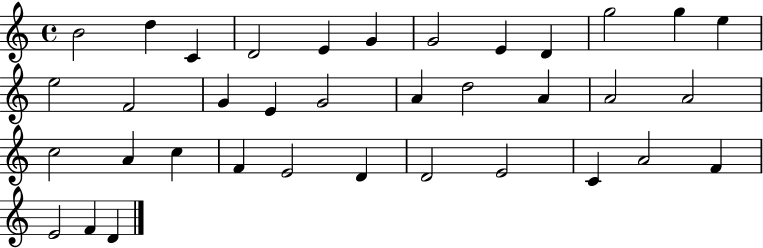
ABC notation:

X:1
T:
M:C
L:1/8
K:C
B4 d2 C2 | D4 E2 G2 | G4 E2 D2 | g4 g2 e2 |
e4 F4 | G2 E2 G4 | A2 d4 A2 | A4 A4 |
c4 A2 c2 | F2 E4 D2 | D4 E4 | C2 A4 F2 |
E4 F2 D2 |]